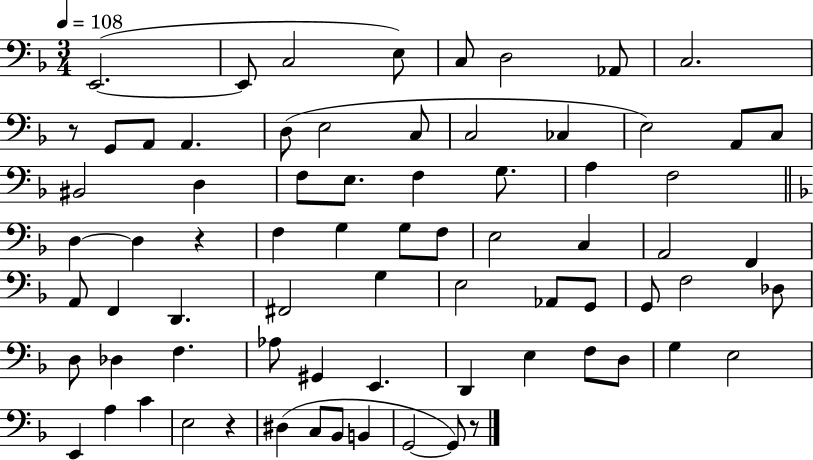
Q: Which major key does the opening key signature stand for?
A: F major